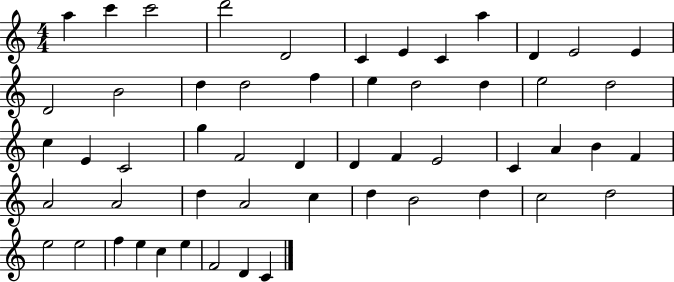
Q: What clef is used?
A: treble